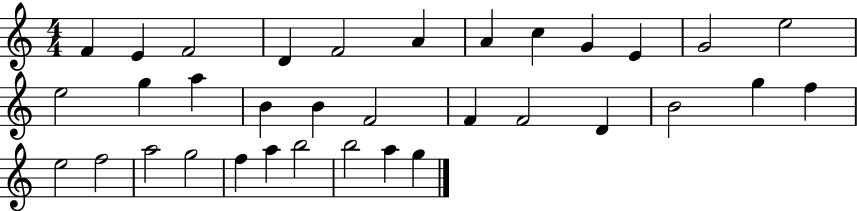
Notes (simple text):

F4/q E4/q F4/h D4/q F4/h A4/q A4/q C5/q G4/q E4/q G4/h E5/h E5/h G5/q A5/q B4/q B4/q F4/h F4/q F4/h D4/q B4/h G5/q F5/q E5/h F5/h A5/h G5/h F5/q A5/q B5/h B5/h A5/q G5/q